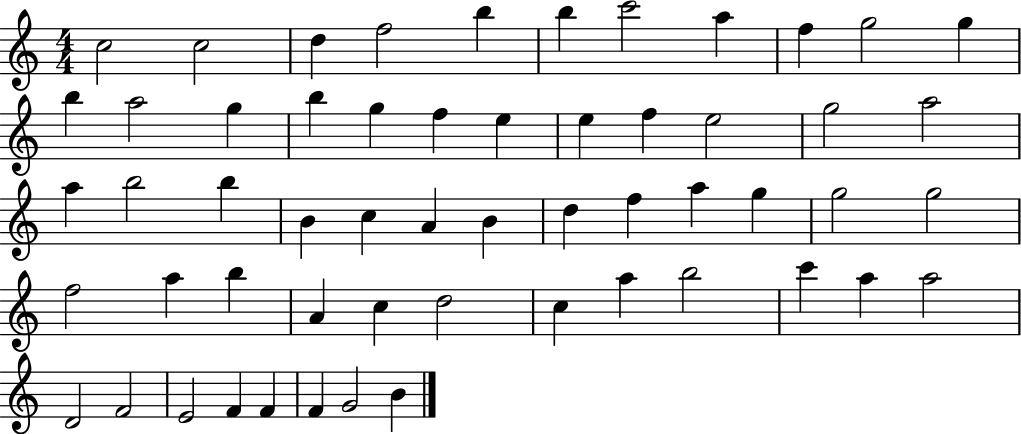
C5/h C5/h D5/q F5/h B5/q B5/q C6/h A5/q F5/q G5/h G5/q B5/q A5/h G5/q B5/q G5/q F5/q E5/q E5/q F5/q E5/h G5/h A5/h A5/q B5/h B5/q B4/q C5/q A4/q B4/q D5/q F5/q A5/q G5/q G5/h G5/h F5/h A5/q B5/q A4/q C5/q D5/h C5/q A5/q B5/h C6/q A5/q A5/h D4/h F4/h E4/h F4/q F4/q F4/q G4/h B4/q